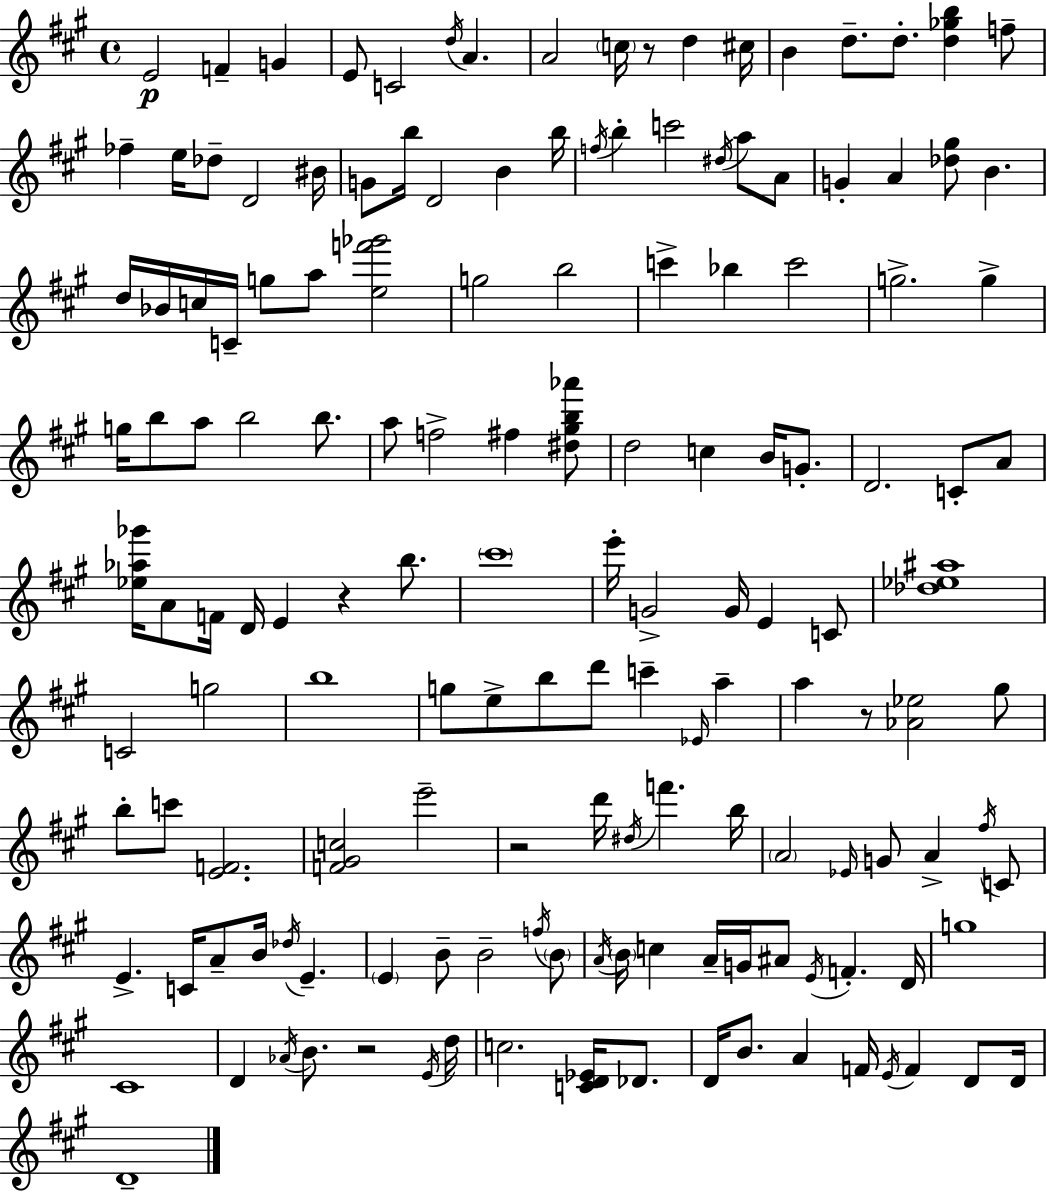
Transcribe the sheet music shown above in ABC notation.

X:1
T:
M:C
L:1/8
K:A
!p!E4 !tenuto!=F2 =G2 | E =C4 {/d/2} A3 | A4 =c/2 z d2 ^c/2 | B2 !tenuto!d3/2 .d3/2 [d_gb]2 !tenuto!=f |
!tenuto!_f2 e/2 !tenuto!_d =D4 ^B/2 | =G b/2 D4 B2 b/2 | {/=f/2} .b2 =c'4 {/^d/2} a A | .=G2 A2 [_d^g] B3 |
d/2 _B/2 =c/2 !tenuto!=C/2 =g a [e=f'_g']4 | =g4 b4 | !accent!=c'2 _b2 =c'4 | !accent!=g6 !accent!=g2 |
=g/2 b a b4 b3/2 | a !accent!=f4 ^f2 [^dgb_a'] | d4 =c2 B/2 .=G3/2 | D6 .=C A |
[_e_a_g']/2 =A =F/2 D/2 =E2 z2 b3/2 | c'8 | .e'/2 !accent!=G4 =G/2 E2 =C | [_d_e^a]8 |
=C4 =g4 | b8 | =g !accent!e b d' !tenuto!=c'2 {_E/2} !tenuto!a2 | a2 z [_A_e]4 g |
.b =c' [E=F]6 | [=FG=c]4 !tenuto!e'4 | z4 d'/2 {/^d/2} =f'3 b/2 | A4 {_E/2} =G !accent!A2 {/f/2} =C |
!accent!E3 =C/2 !tenuto!A B/2 {/_d/2} !tenuto!E3 | E2 !tenuto!B !tenuto!B4 {/=f/2} B | {/A/2} B/2 =c2 !tenuto!A/2 =G/2 ^A {/E/2} .=F3 D/2 | =g8 |
C8 | D2 {/_A/2} B3/2 z4 {/E/2} d/2 | =c6 [=CD_E]/2 _D3/2 | D/2 B3/2 A2 =F/2 {/E/2} =F2 D D/2 |
!tenuto!D8 |]